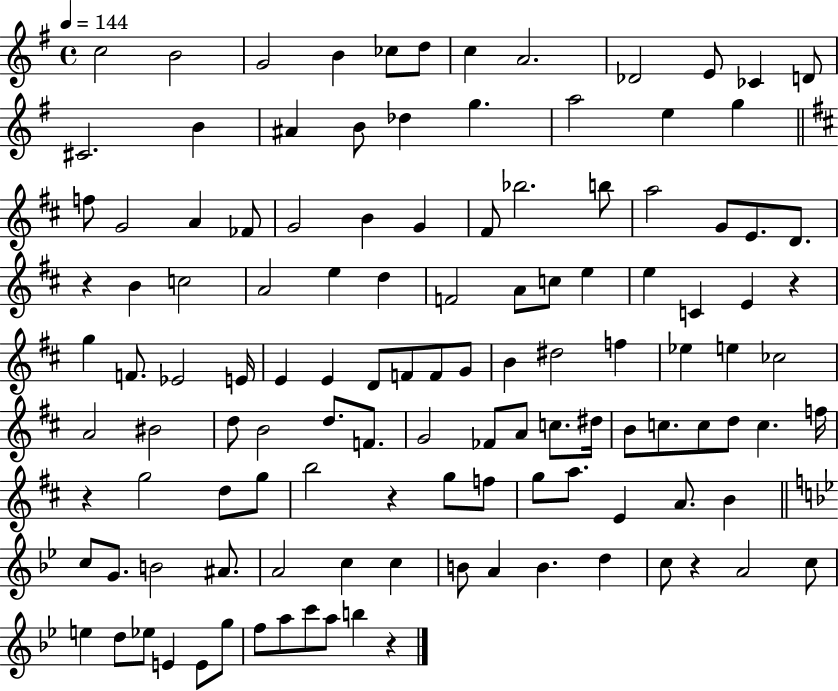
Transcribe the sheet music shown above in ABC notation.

X:1
T:
M:C
L:1/8
Q:1/4=144
K:G
c4 B4 | G4 B2 _c d | c2 A6 | _D4 E _C2 =D |
^C6 B2 | ^A2 B _d2 g3 | a4 e2 g2 ||
K:Bm
=f G4 A2 _F | G4 B2 G2 | F _b6 =b | a4 G E3/2 D3/2 |
z2 B2 =c4 | A4 e2 d2 | =F4 A =c e2 | e2 =C2 E2 z2 |
g2 =F3/2 _E4 =E/2 | E2 E2 D =F =F G | B2 ^d4 =f2 | _e2 =e2 _c4 |
A4 ^B4 | d B4 d3/2 =F3/2 | G4 _F A =c3/2 ^d/2 | B =c3/2 =c d =c3 =f/2 |
z2 g4 d g | b4 z2 g =f | g a3/2 E2 A3/2 B2 ||
K:Gm
c G3/2 =B4 ^A3/2 | A4 c2 c2 | =B A2 =B3 d2 | c z2 A4 c |
=e2 d _e =E2 =E g | f a c' a =b2 z2 |]